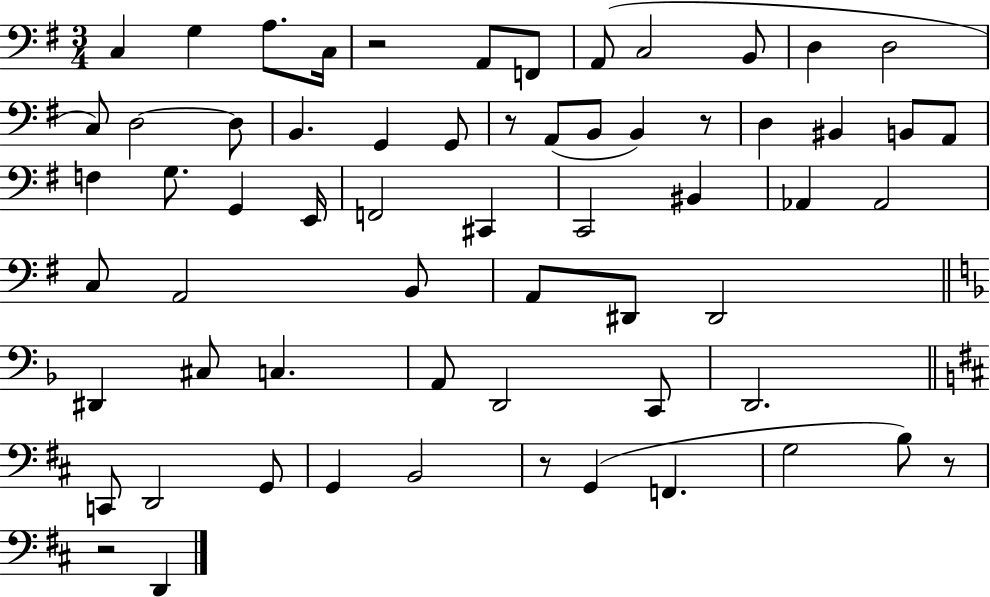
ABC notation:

X:1
T:
M:3/4
L:1/8
K:G clef=bass
C,2 G,2 A,3/2 C,/2 | z4 A,, =F,, | (A,, C,4 B,, | D,2 D,4 |
C,) D,4- D, | B,,3 G,,2 G,, | z (A,, B,, B,,2) z | D,2 ^B,,2 =B,, A,, |
=F,2 G,3/2 G,,2 E,,/2 | =F,,4 ^C,,2 | C,,4 ^B,,2 | _A,,2 _A,,4 |
C, A,,4 B,, | A,, ^D,, ^D,,4 ||
K:F clef=bass
^D,,2 ^C, =C,3 | A,, D,,4 C,, | D,,6 ||
K:Bm clef=bass
=C,, D,,4 G,, | G,,2 B,,4 | z (G,,2 =F,,3 | G,4 B,) z |
z4 D,,2 |]